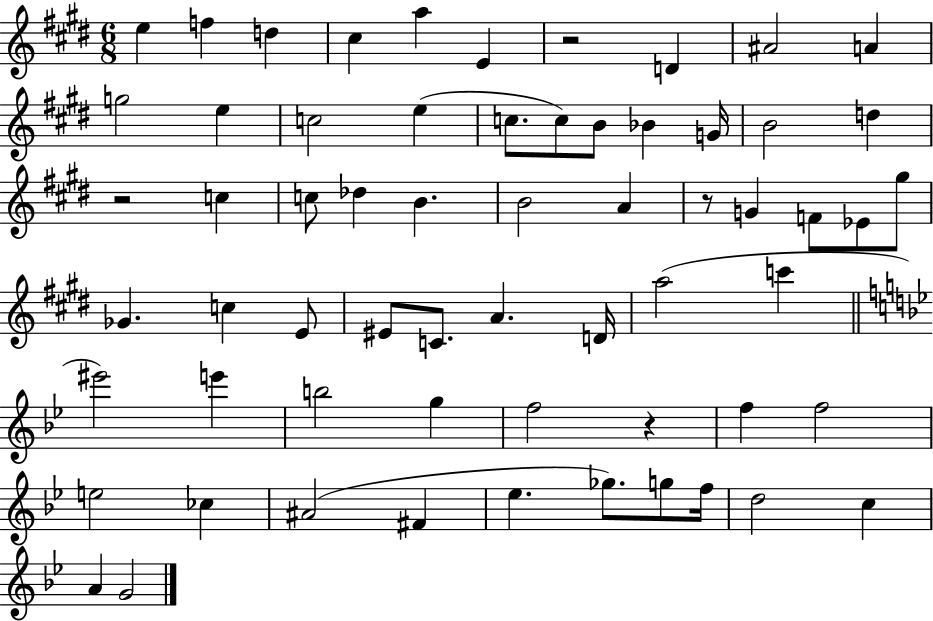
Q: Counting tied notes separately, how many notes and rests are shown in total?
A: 62